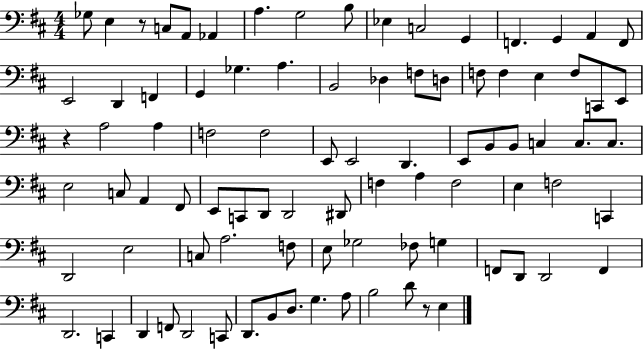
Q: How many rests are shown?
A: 3